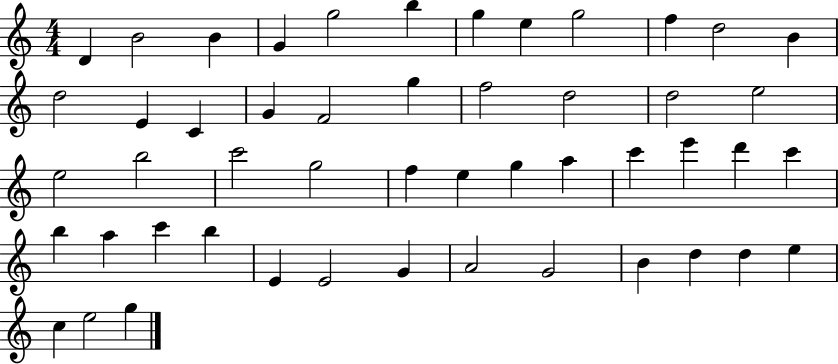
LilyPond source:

{
  \clef treble
  \numericTimeSignature
  \time 4/4
  \key c \major
  d'4 b'2 b'4 | g'4 g''2 b''4 | g''4 e''4 g''2 | f''4 d''2 b'4 | \break d''2 e'4 c'4 | g'4 f'2 g''4 | f''2 d''2 | d''2 e''2 | \break e''2 b''2 | c'''2 g''2 | f''4 e''4 g''4 a''4 | c'''4 e'''4 d'''4 c'''4 | \break b''4 a''4 c'''4 b''4 | e'4 e'2 g'4 | a'2 g'2 | b'4 d''4 d''4 e''4 | \break c''4 e''2 g''4 | \bar "|."
}